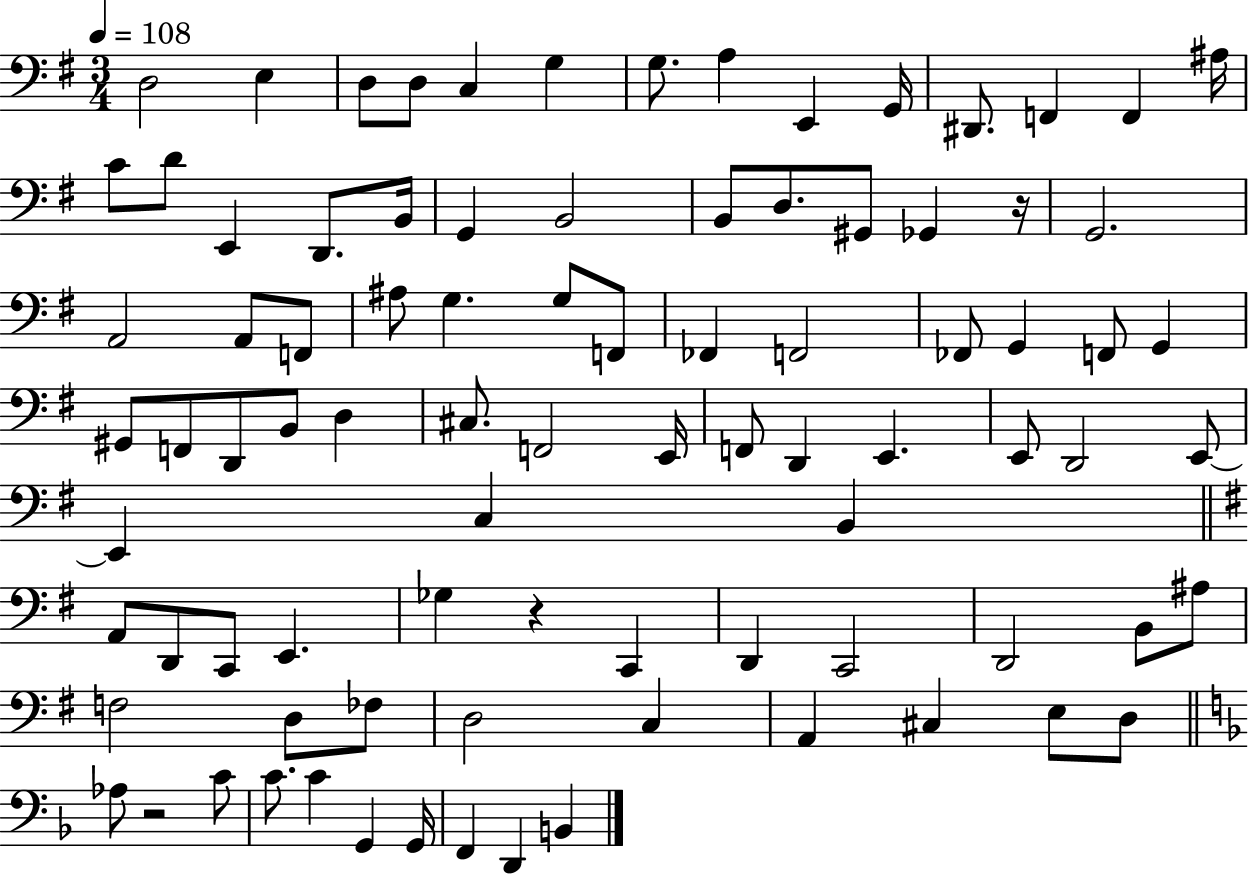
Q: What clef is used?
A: bass